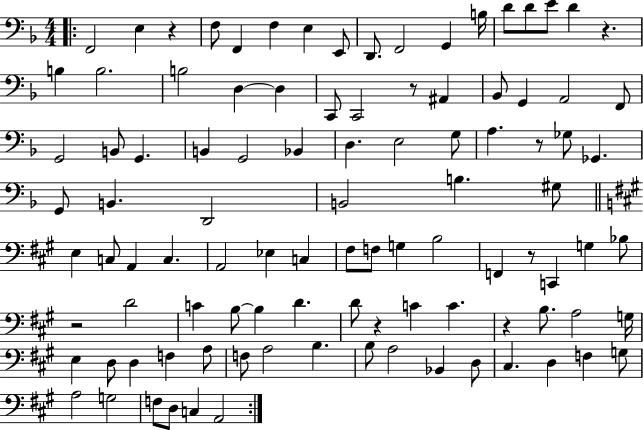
{
  \clef bass
  \numericTimeSignature
  \time 4/4
  \key f \major
  \repeat volta 2 { \bar ".|:" f,2 e4 r4 | f8 f,4 f4 e4 e,8 | d,8. f,2 g,4 b16 | d'8 d'8 e'8 d'4 r4. | \break b4 b2. | b2 d4~ d4 | c,8 c,2 r8 ais,4 | bes,8 g,4 a,2 f,8 | \break g,2 b,8 g,4. | b,4 g,2 bes,4 | d4. e2 g8 | a4. r8 ges8 ges,4. | \break g,8 b,4. d,2 | b,2 b4. gis8 | \bar "||" \break \key a \major e4 c8 a,4 c4. | a,2 ees4 c4 | fis8 f8 g4 b2 | f,4 r8 c,4 g4 bes8 | \break r2 d'2 | c'4 b8~ b4 d'4. | d'8 r4 c'4 c'4. | r4 b8. a2 g16 | \break e4 d8 d4 f4 a8 | f8 a2 b4. | b8 a2 bes,4 d8 | cis4. d4 f4 g8 | \break a2 g2 | f8 d8 c4 a,2 | }
}